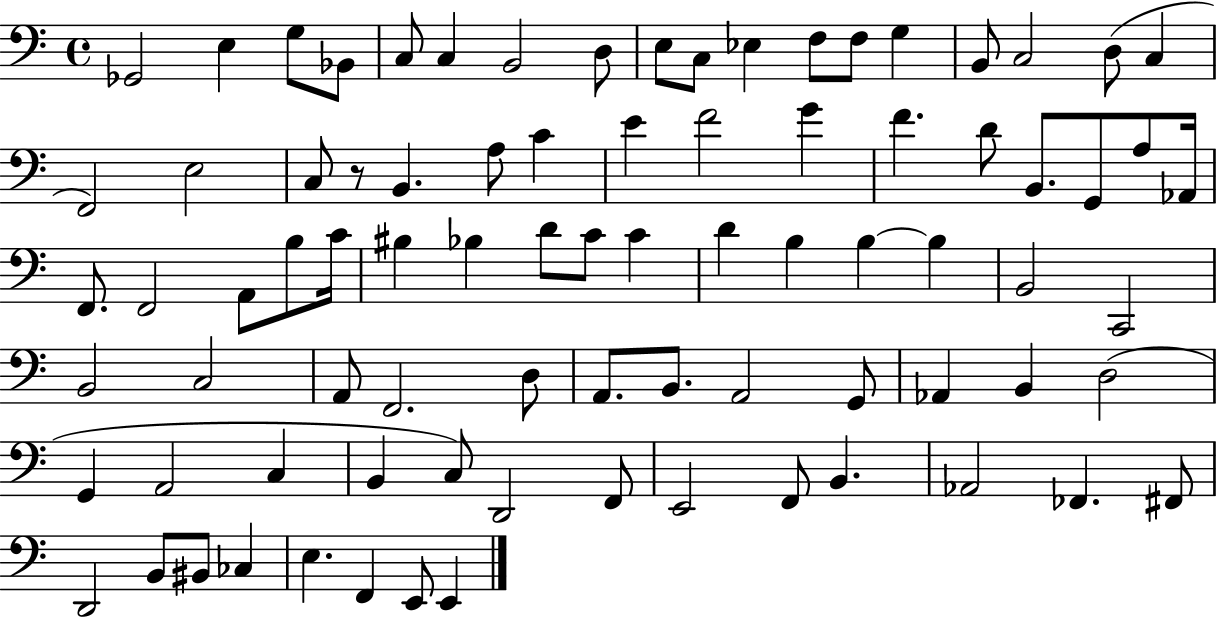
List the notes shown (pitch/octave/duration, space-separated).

Gb2/h E3/q G3/e Bb2/e C3/e C3/q B2/h D3/e E3/e C3/e Eb3/q F3/e F3/e G3/q B2/e C3/h D3/e C3/q F2/h E3/h C3/e R/e B2/q. A3/e C4/q E4/q F4/h G4/q F4/q. D4/e B2/e. G2/e A3/e Ab2/s F2/e. F2/h A2/e B3/e C4/s B#3/q Bb3/q D4/e C4/e C4/q D4/q B3/q B3/q B3/q B2/h C2/h B2/h C3/h A2/e F2/h. D3/e A2/e. B2/e. A2/h G2/e Ab2/q B2/q D3/h G2/q A2/h C3/q B2/q C3/e D2/h F2/e E2/h F2/e B2/q. Ab2/h Fb2/q. F#2/e D2/h B2/e B#2/e Cb3/q E3/q. F2/q E2/e E2/q